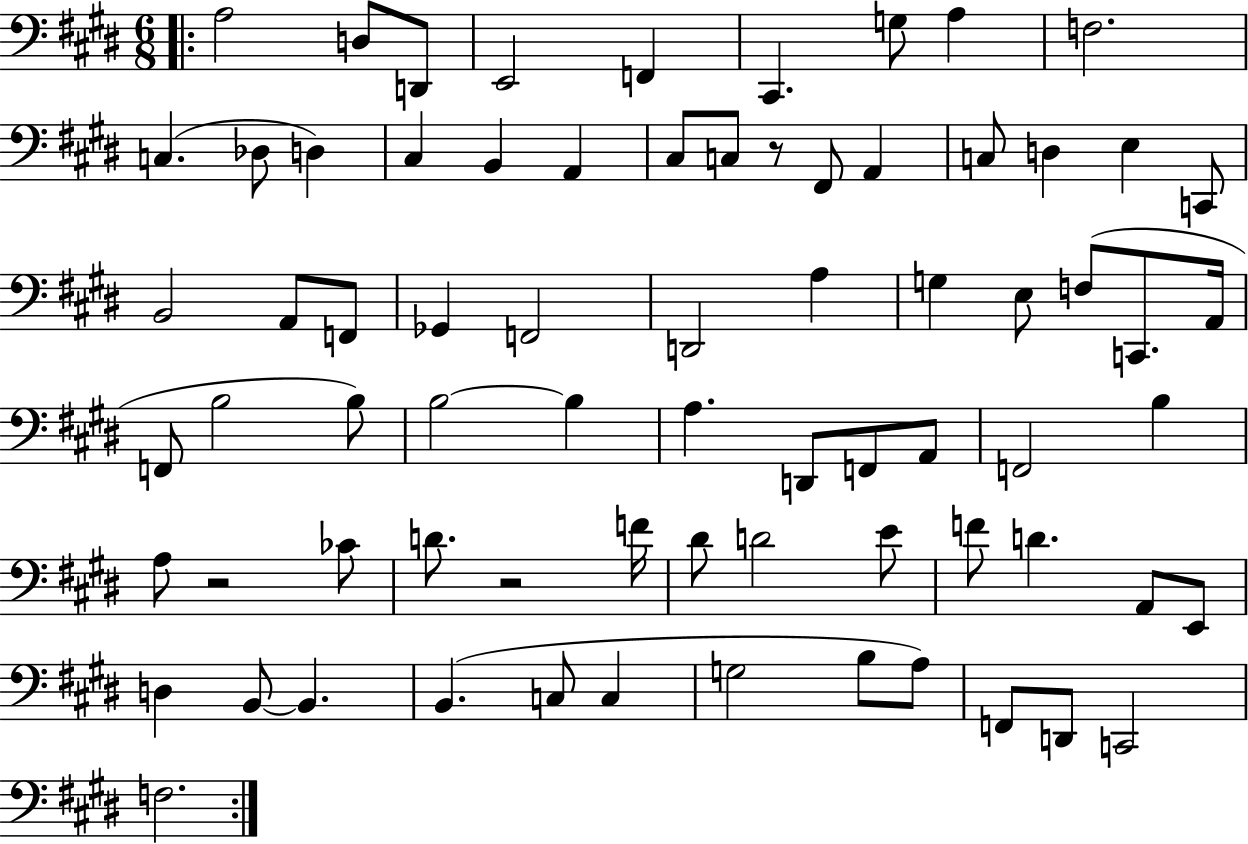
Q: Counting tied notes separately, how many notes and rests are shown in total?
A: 73